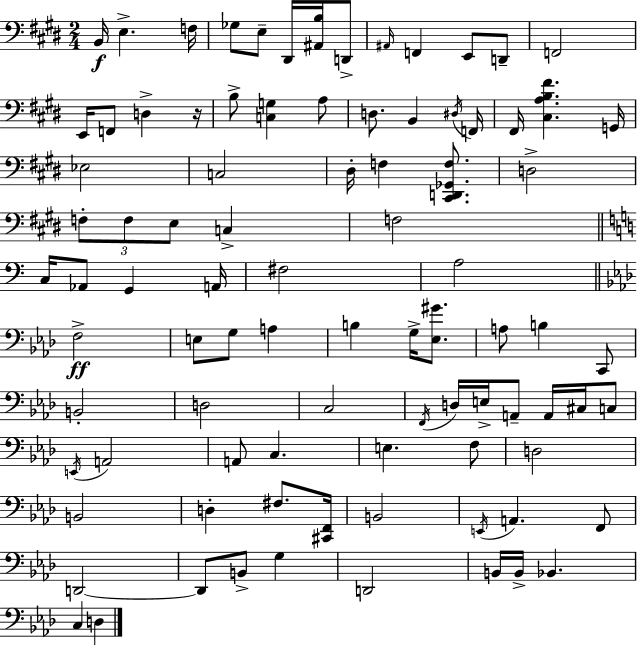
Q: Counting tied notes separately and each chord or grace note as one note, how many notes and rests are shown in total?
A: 89